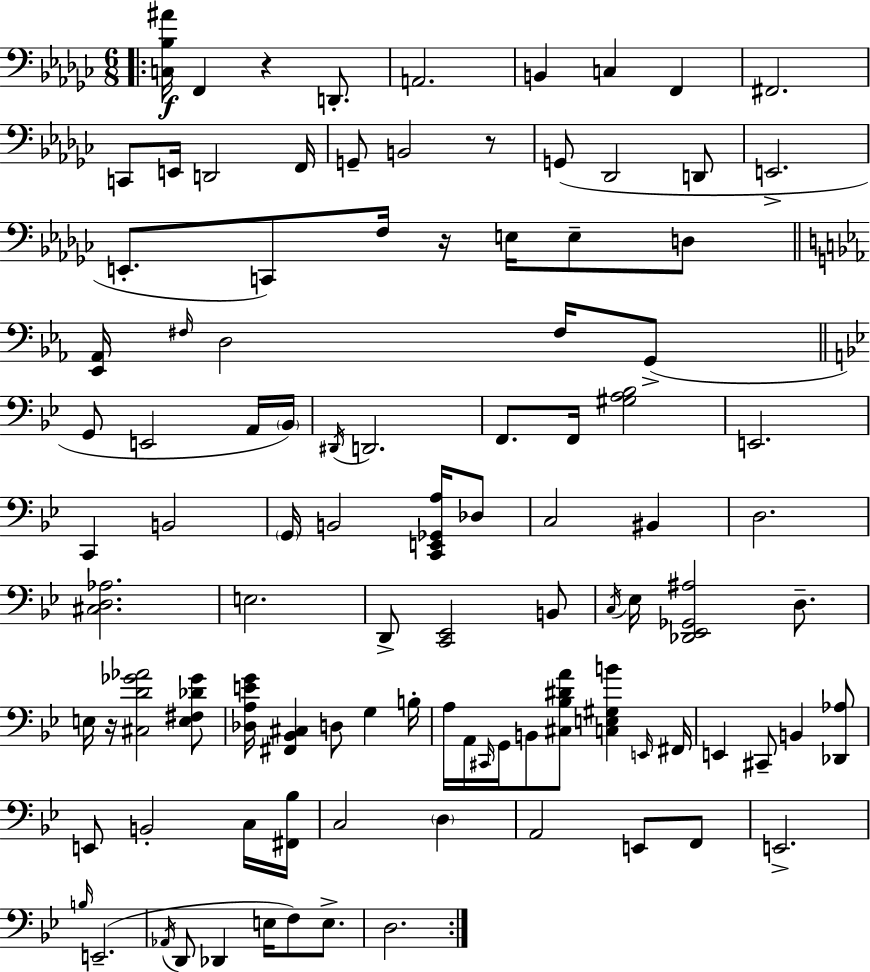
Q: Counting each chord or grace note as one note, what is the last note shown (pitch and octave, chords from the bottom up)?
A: D3